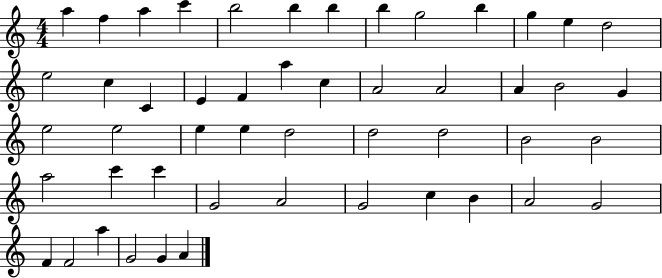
{
  \clef treble
  \numericTimeSignature
  \time 4/4
  \key c \major
  a''4 f''4 a''4 c'''4 | b''2 b''4 b''4 | b''4 g''2 b''4 | g''4 e''4 d''2 | \break e''2 c''4 c'4 | e'4 f'4 a''4 c''4 | a'2 a'2 | a'4 b'2 g'4 | \break e''2 e''2 | e''4 e''4 d''2 | d''2 d''2 | b'2 b'2 | \break a''2 c'''4 c'''4 | g'2 a'2 | g'2 c''4 b'4 | a'2 g'2 | \break f'4 f'2 a''4 | g'2 g'4 a'4 | \bar "|."
}